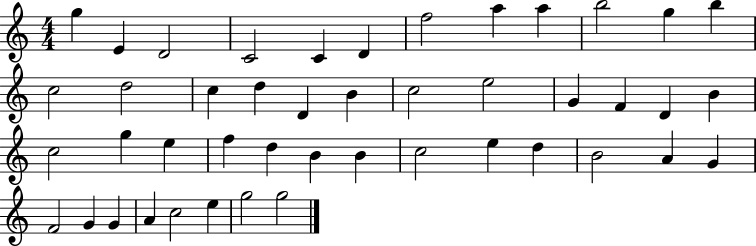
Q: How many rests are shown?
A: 0